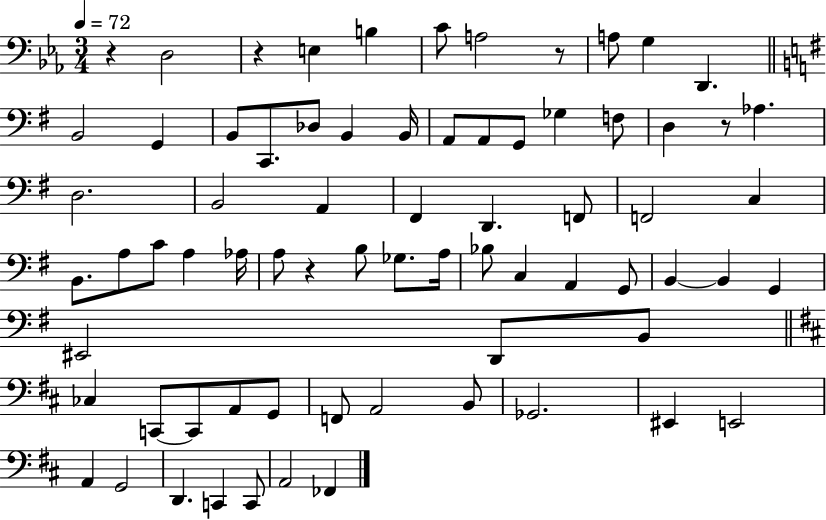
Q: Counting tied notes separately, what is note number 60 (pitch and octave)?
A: E2